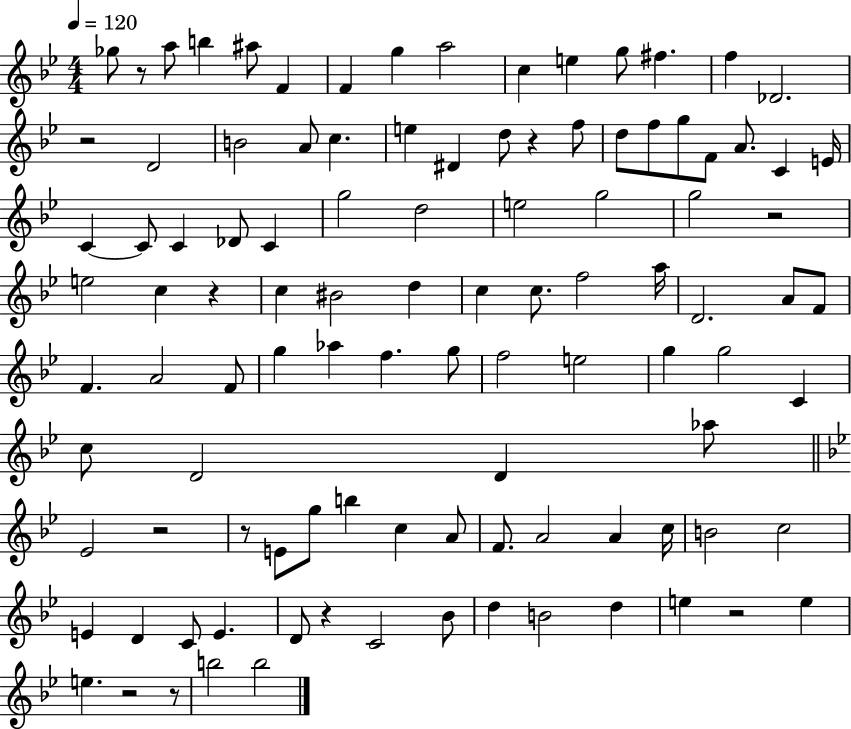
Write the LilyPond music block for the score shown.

{
  \clef treble
  \numericTimeSignature
  \time 4/4
  \key bes \major
  \tempo 4 = 120
  ges''8 r8 a''8 b''4 ais''8 f'4 | f'4 g''4 a''2 | c''4 e''4 g''8 fis''4. | f''4 des'2. | \break r2 d'2 | b'2 a'8 c''4. | e''4 dis'4 d''8 r4 f''8 | d''8 f''8 g''8 f'8 a'8. c'4 e'16 | \break c'4~ c'8 c'4 des'8 c'4 | g''2 d''2 | e''2 g''2 | g''2 r2 | \break e''2 c''4 r4 | c''4 bis'2 d''4 | c''4 c''8. f''2 a''16 | d'2. a'8 f'8 | \break f'4. a'2 f'8 | g''4 aes''4 f''4. g''8 | f''2 e''2 | g''4 g''2 c'4 | \break c''8 d'2 d'4 aes''8 | \bar "||" \break \key g \minor ees'2 r2 | r8 e'8 g''8 b''4 c''4 a'8 | f'8. a'2 a'4 c''16 | b'2 c''2 | \break e'4 d'4 c'8 e'4. | d'8 r4 c'2 bes'8 | d''4 b'2 d''4 | e''4 r2 e''4 | \break e''4. r2 r8 | b''2 b''2 | \bar "|."
}